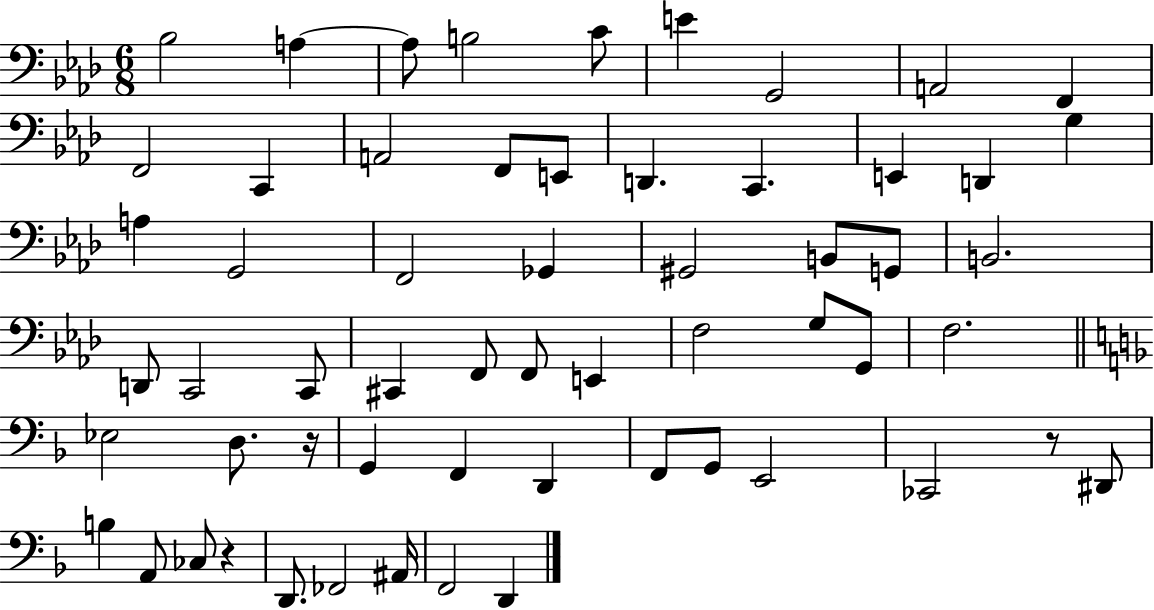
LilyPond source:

{
  \clef bass
  \numericTimeSignature
  \time 6/8
  \key aes \major
  bes2 a4~ | a8 b2 c'8 | e'4 g,2 | a,2 f,4 | \break f,2 c,4 | a,2 f,8 e,8 | d,4. c,4. | e,4 d,4 g4 | \break a4 g,2 | f,2 ges,4 | gis,2 b,8 g,8 | b,2. | \break d,8 c,2 c,8 | cis,4 f,8 f,8 e,4 | f2 g8 g,8 | f2. | \break \bar "||" \break \key f \major ees2 d8. r16 | g,4 f,4 d,4 | f,8 g,8 e,2 | ces,2 r8 dis,8 | \break b4 a,8 ces8 r4 | d,8. fes,2 ais,16 | f,2 d,4 | \bar "|."
}